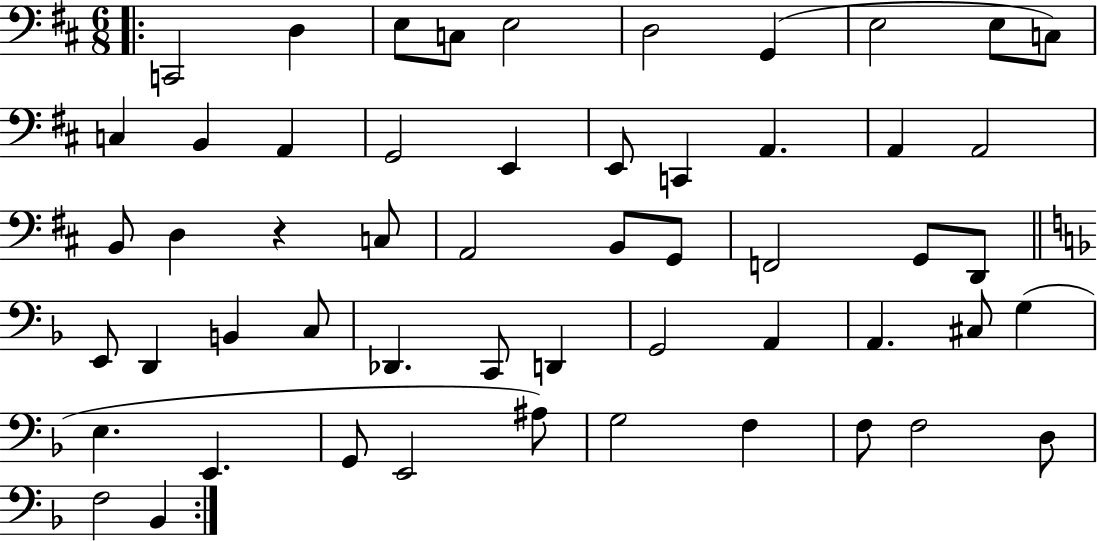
X:1
T:
M:6/8
L:1/8
K:D clef=bass
|: =C,,4 D,2 | E, =C, E,4 | D,4 (G,,2 | E,4 E, =C,) |
=C,2 B,,2 A,,2 | G,,4 E,,2 | E,, =C,,2 A,,3 | A,,2 A,,4 |
B,, D,2 z2 =C, | A,,4 B,, G,, | =F,,4 G,, D,, ||
K:F clef=bass
E,, D,,2 =B,,2 C, | _D,,3 C,, =D,,2 | G,,4 A,,2 | A,,3 ^C, (G,2 |
E,3 E,,3 | G,, E,,4 ^A,) | G,4 F,2 | F, F,4 D, |
F,4 B,,2 :|